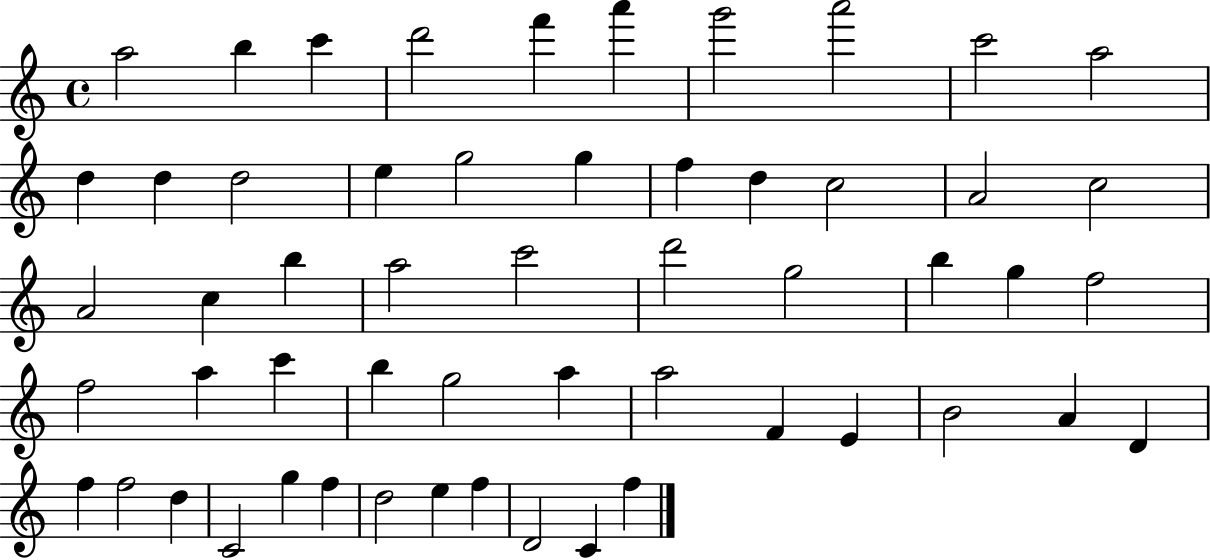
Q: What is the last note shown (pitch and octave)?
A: F5